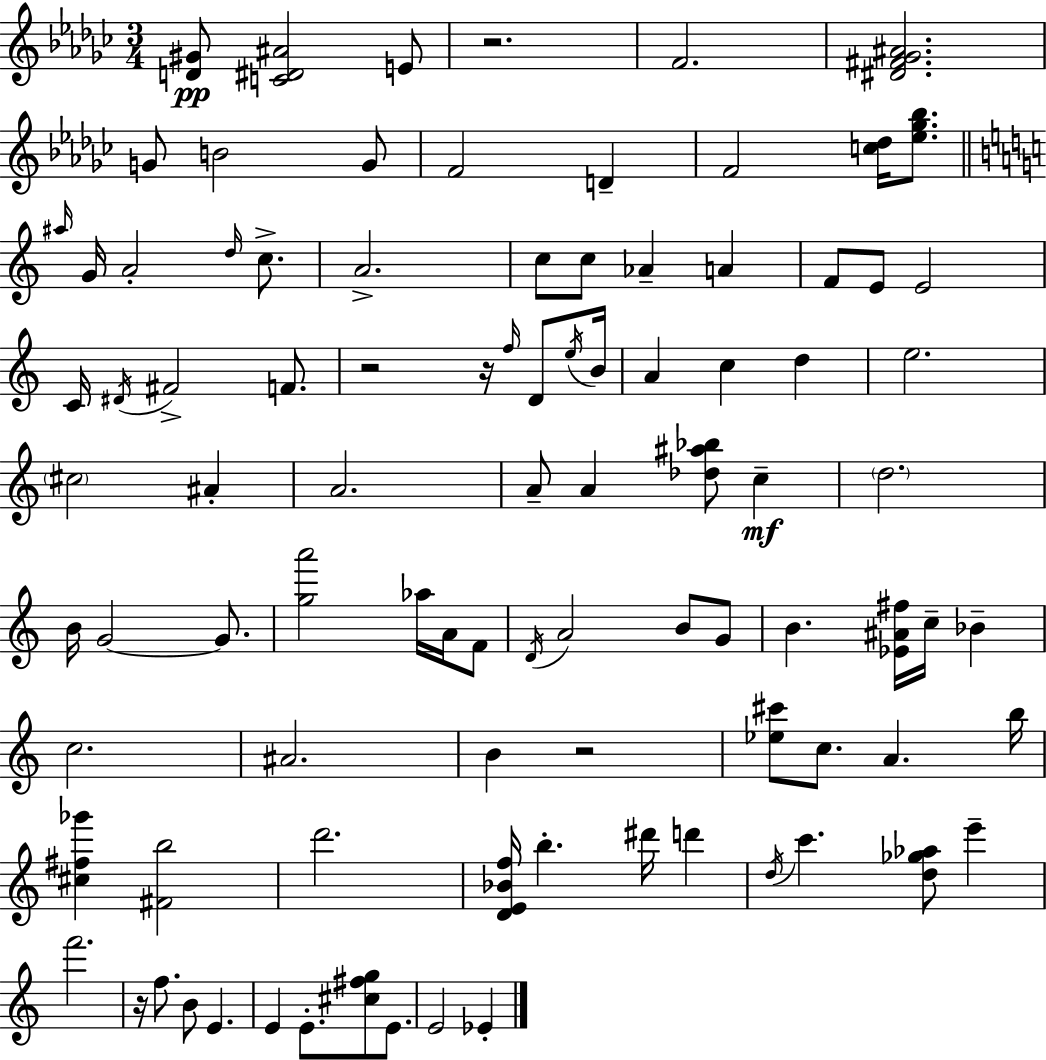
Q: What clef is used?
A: treble